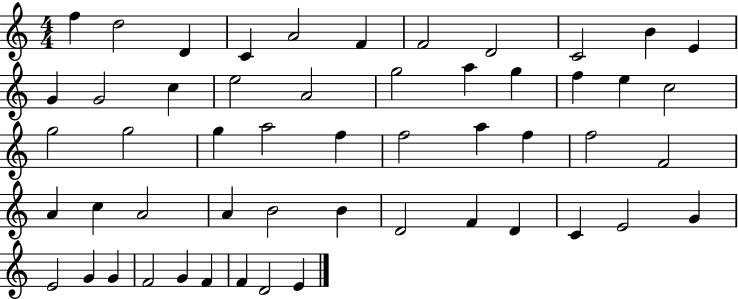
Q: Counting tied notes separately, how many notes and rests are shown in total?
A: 53